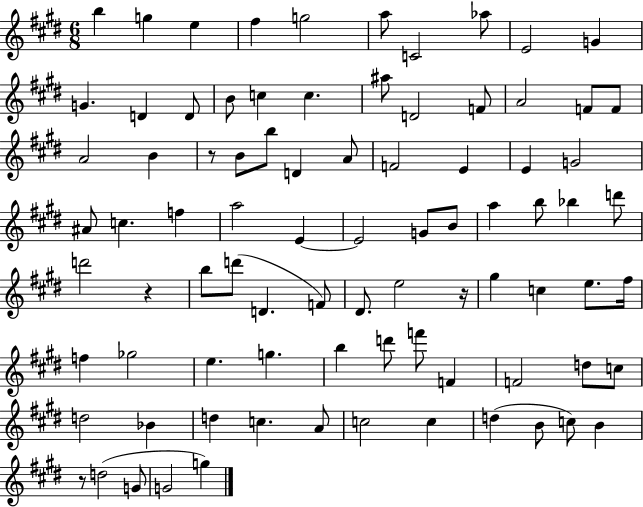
B5/q G5/q E5/q F#5/q G5/h A5/e C4/h Ab5/e E4/h G4/q G4/q. D4/q D4/e B4/e C5/q C5/q. A#5/e D4/h F4/e A4/h F4/e F4/e A4/h B4/q R/e B4/e B5/e D4/q A4/e F4/h E4/q E4/q G4/h A#4/e C5/q. F5/q A5/h E4/q E4/h G4/e B4/e A5/q B5/e Bb5/q D6/e D6/h R/q B5/e D6/e D4/q. F4/e D#4/e. E5/h R/s G#5/q C5/q E5/e. F#5/s F5/q Gb5/h E5/q. G5/q. B5/q D6/e F6/e F4/q F4/h D5/e C5/e D5/h Bb4/q D5/q C5/q. A4/e C5/h C5/q D5/q B4/e C5/e B4/q R/e D5/h G4/e G4/h G5/q